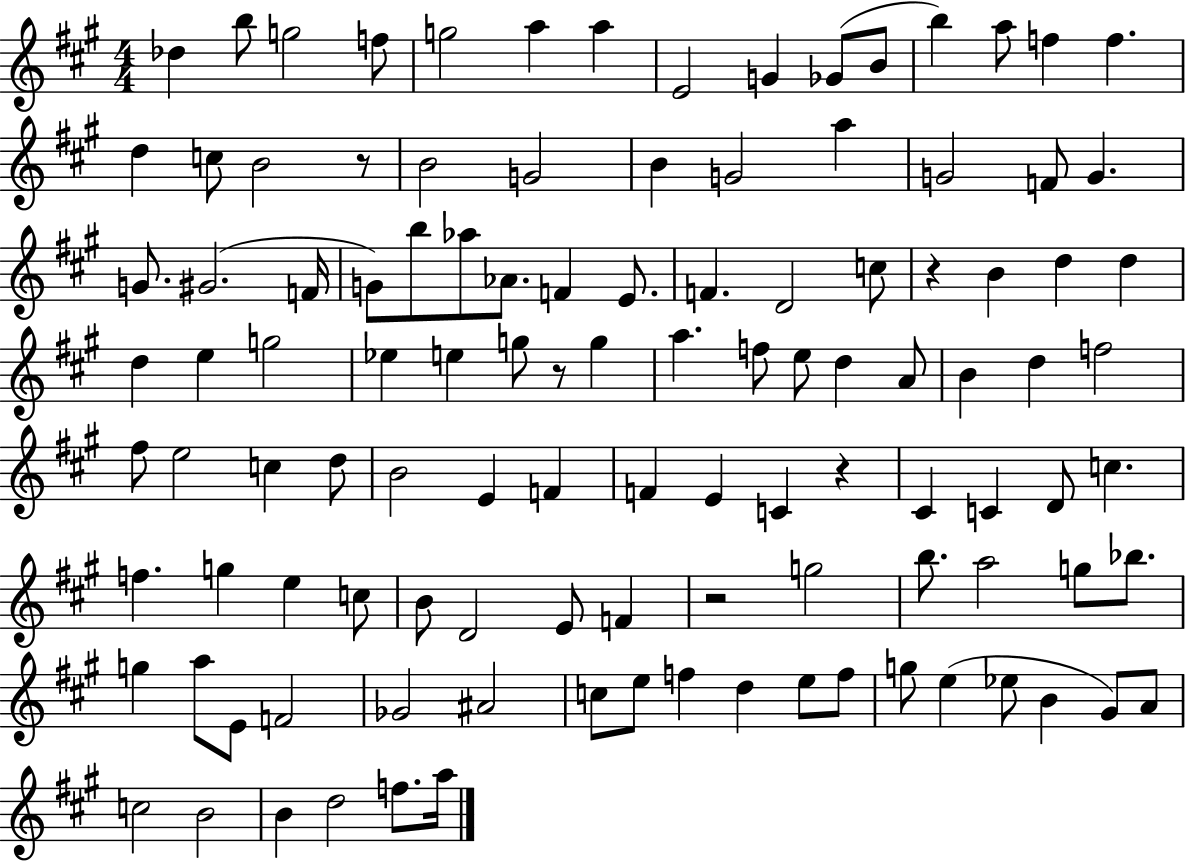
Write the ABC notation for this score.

X:1
T:
M:4/4
L:1/8
K:A
_d2 b =g4 =f | =g4 a2 a2 | E4 =G2 (_G B | b2) a =f2 =f3 |
d2 =c B4 z | B4 =G4 | B2 =G4 a2 | =G4 =F =G3 |
=G3/2 (^G6 =F/2 | =G) b _a _A3/2 =F2 E3/2 | =F3 D4 =c | z2 B2 d2 d2 |
d2 e2 =g4 | _e2 =e2 =g z =g2 | a3 =f e d2 A | B2 d2 =f4 |
f e4 =c2 d | B4 E2 =F2 | =F2 E2 =C2 z2 | C2 =C2 D =c3 |
=f3 =g2 e2 =c | B D4 E =F2 | z4 =g4 | b3/2 a4 =g _b3/2 |
=g2 a E =F4 | _G4 ^A4 | =c e =f2 d2 e =f | =g (e2 _e B2 ^G) A |
=c4 B4 | B2 d4 =f3/2 a/2 |]